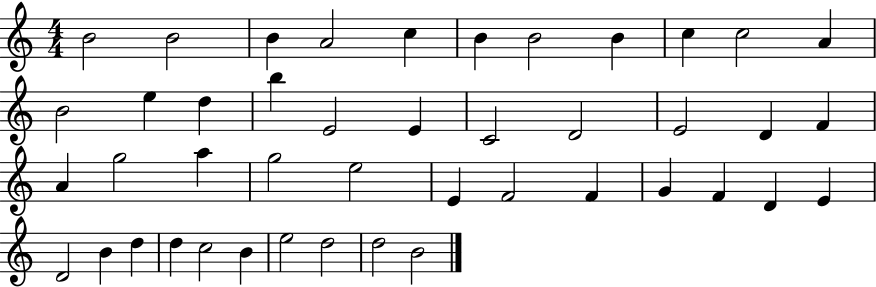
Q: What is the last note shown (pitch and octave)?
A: B4